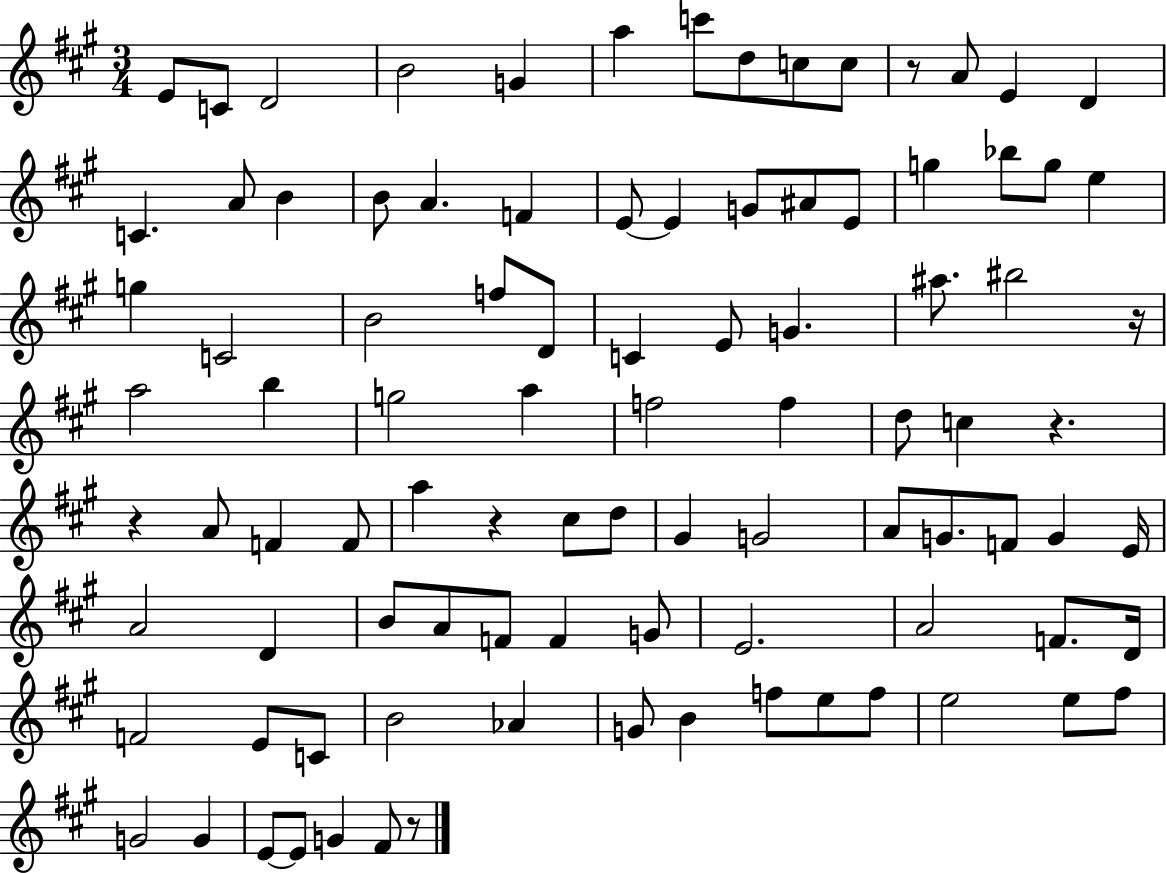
E4/e C4/e D4/h B4/h G4/q A5/q C6/e D5/e C5/e C5/e R/e A4/e E4/q D4/q C4/q. A4/e B4/q B4/e A4/q. F4/q E4/e E4/q G4/e A#4/e E4/e G5/q Bb5/e G5/e E5/q G5/q C4/h B4/h F5/e D4/e C4/q E4/e G4/q. A#5/e. B#5/h R/s A5/h B5/q G5/h A5/q F5/h F5/q D5/e C5/q R/q. R/q A4/e F4/q F4/e A5/q R/q C#5/e D5/e G#4/q G4/h A4/e G4/e. F4/e G4/q E4/s A4/h D4/q B4/e A4/e F4/e F4/q G4/e E4/h. A4/h F4/e. D4/s F4/h E4/e C4/e B4/h Ab4/q G4/e B4/q F5/e E5/e F5/e E5/h E5/e F#5/e G4/h G4/q E4/e E4/e G4/q F#4/e R/e